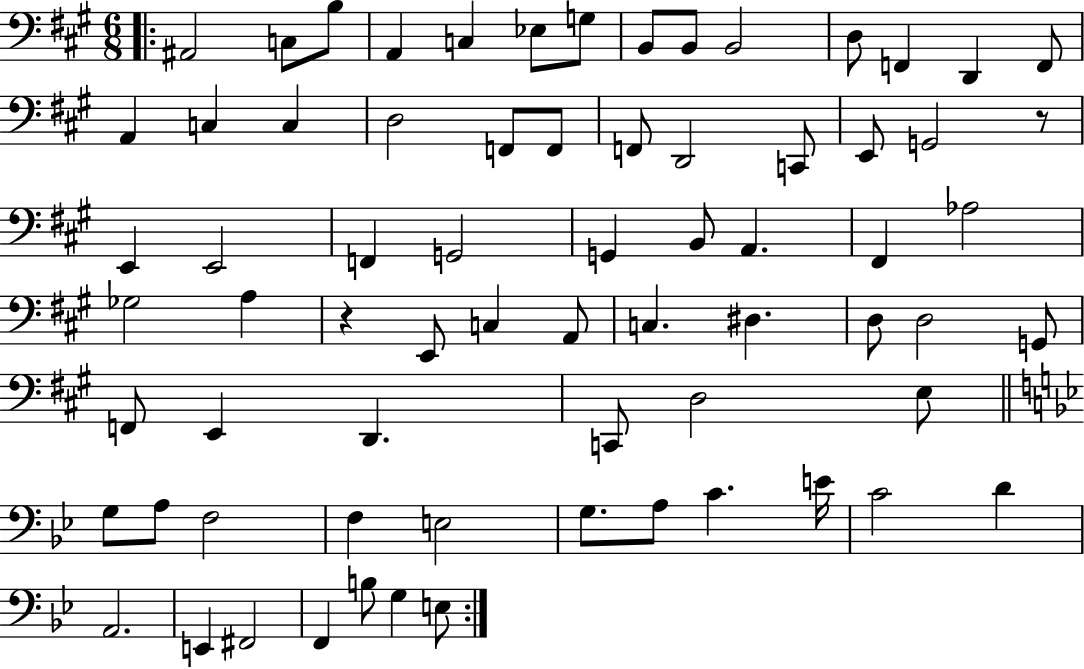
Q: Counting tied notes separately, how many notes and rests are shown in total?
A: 70